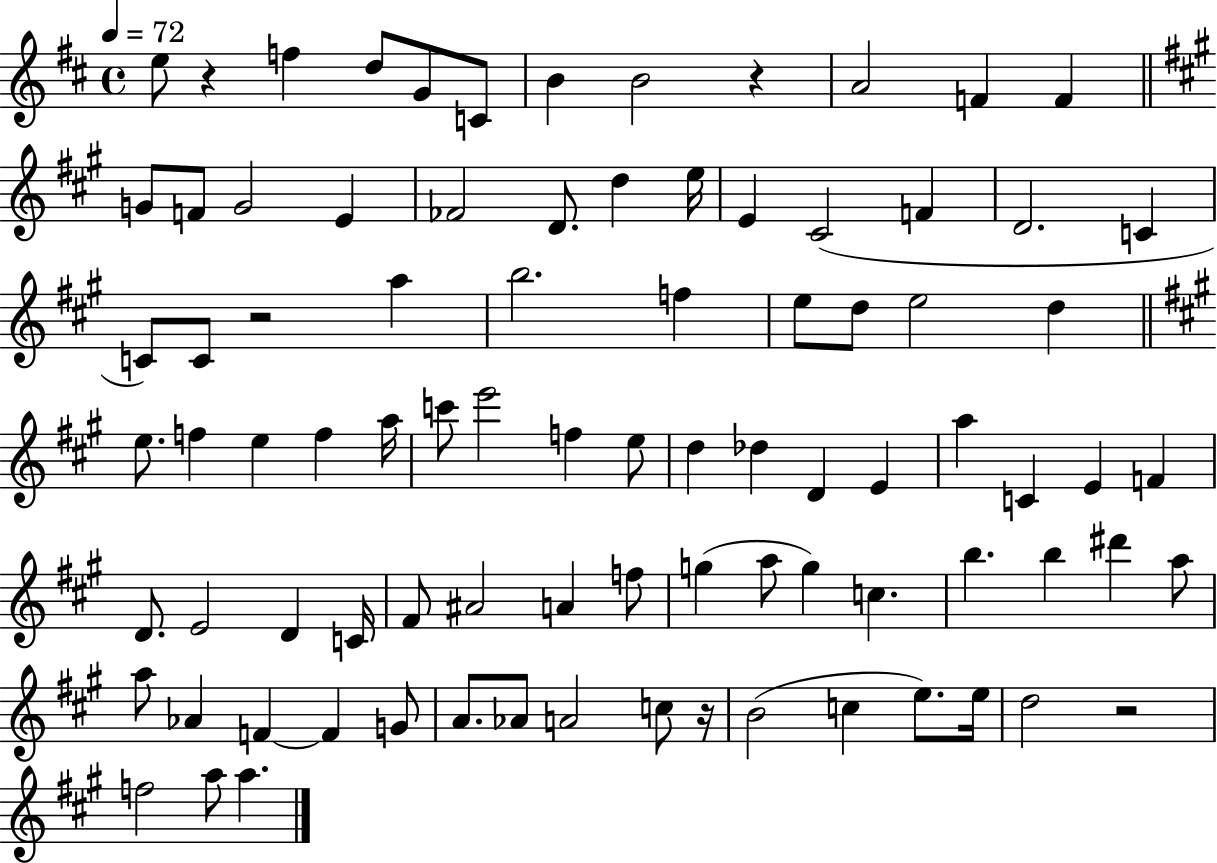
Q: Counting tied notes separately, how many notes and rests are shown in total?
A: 87